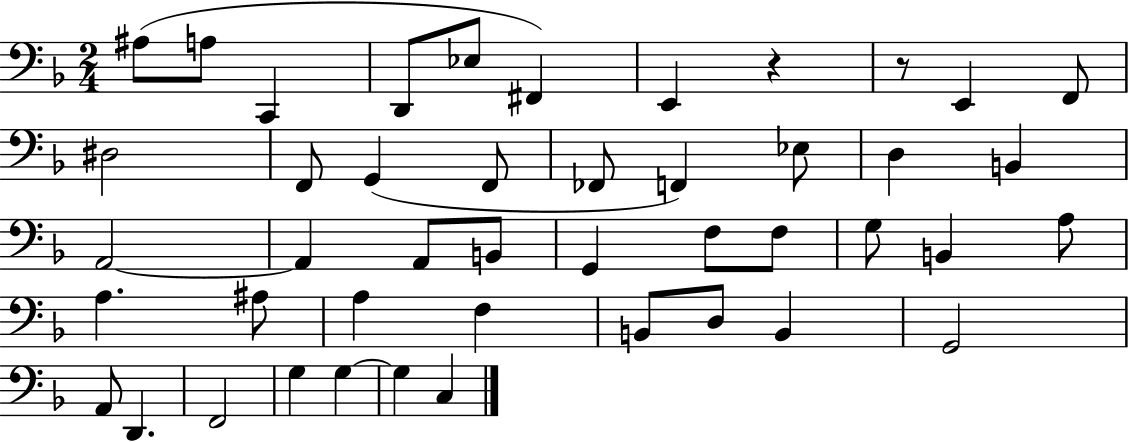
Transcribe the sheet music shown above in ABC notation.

X:1
T:
M:2/4
L:1/8
K:F clef=bass
(^A, =A, C,,2 | D,, _E, ^F,,2) | E,,2 z2 | z E,,2 F,, |
^D,4 | F,, (G,,2 F,, | _F,, =F,,2) _E, | D,2 =B,,2 |
A,,4- | A,,2 A,, =B,, | G,,2 F, F, | G, =B,,2 A, |
A,3 ^A, | A,2 F,2 | =B,, D, =B,,2 | G,,4 |
A,, D,,3 | F,,4 | G,2 G,2- | G,2 C,2 |]